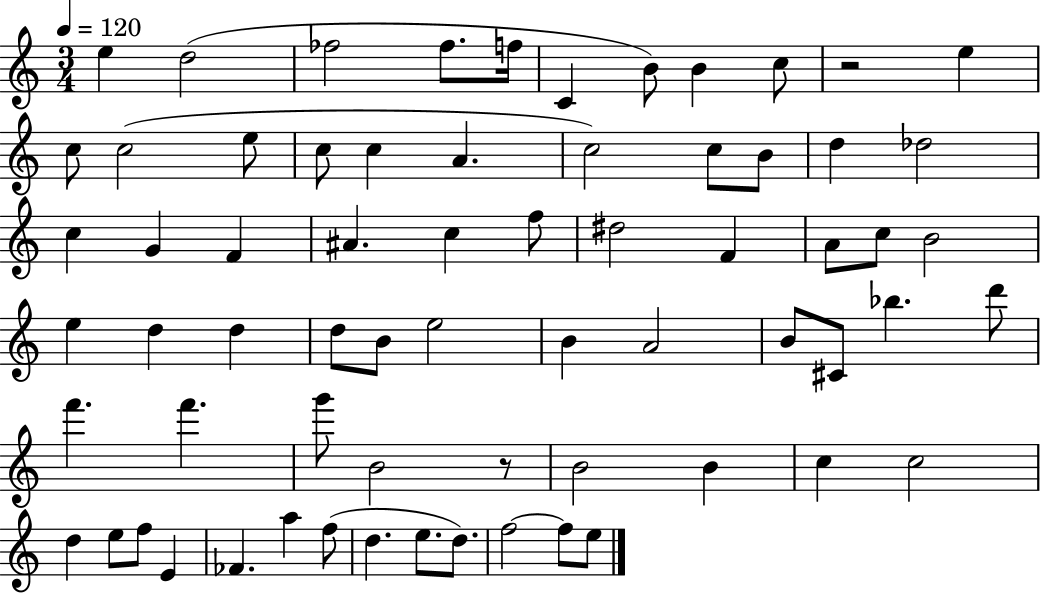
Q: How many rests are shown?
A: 2